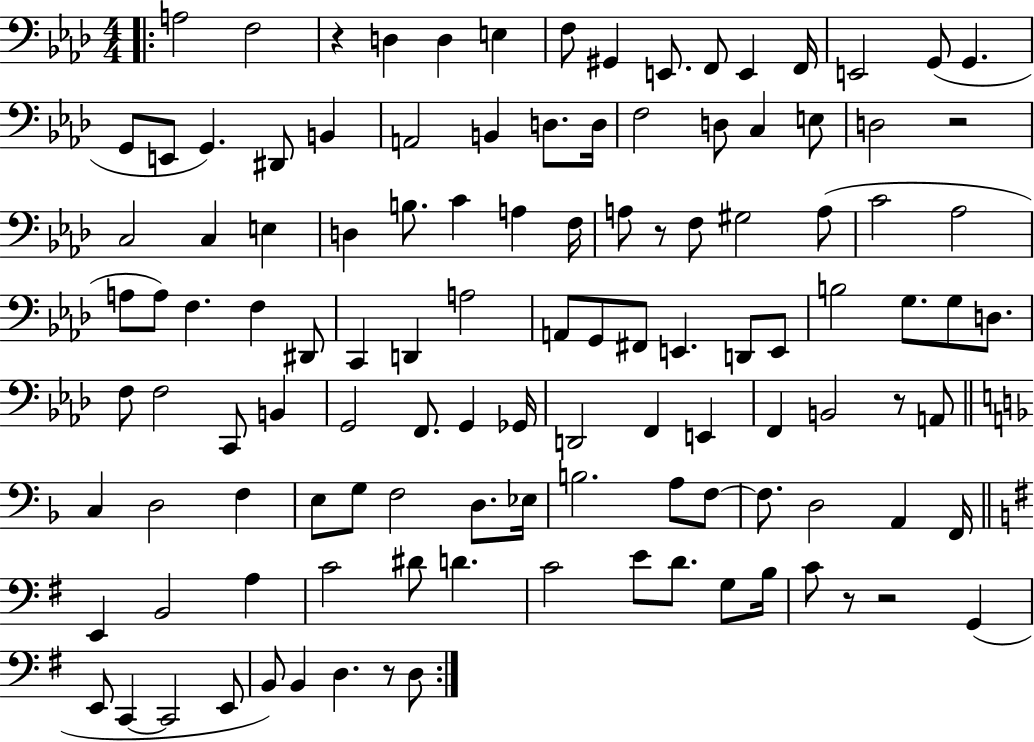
X:1
T:
M:4/4
L:1/8
K:Ab clef=bass
|: =A,4 F,4 | z2 =D,2 =D,2 =E,2 | F, ^G,,2 =E,,3/2 F,, =E,,2 F,,/2 | =E,,4 (G,, G,,3 |
G,, =E,, G,,3) ^D,, =B,,2 | =A,,4 =B,,2 =D,3/2 =D,/2 | F,4 =D, C,2 =E, | =D,4 z4 |
C,4 C,2 =E,2 | =D,2 =B,3/2 C2 =A,2 F,/2 | =A, z F, ^G,4 (=A, | C4 A,4 |
=A, =A,) F,3 F,2 ^D,, | C,,2 =D,,2 =A,4 | =A,, G,, ^F,, =E,,3 =D,, =E,, | =B,4 G,3/2 G, =D,3/2 |
F, F,4 C,, =B,,2 | G,,4 F,,3/2 G,,2 _G,,/2 | =D,,4 F,,2 =E,,2 | F,,2 =B,,4 z =A,, ||
K:F clef=bass
C,2 D,4 F,2 | E, G, F,4 D,3/2 _E,/2 | =B,6 A, F,- | F,3/2 D,4 A,,2 F,,/2 ||
K:G clef=bass
E,,2 B,,4 A,2 | C4 ^D =D3 | C4 E D3/2 G, B,/2 | C z z4 (G,,2 |
E,, C,,2- C,,4 E,, | B,,) B,,2 D,3 z D, :|